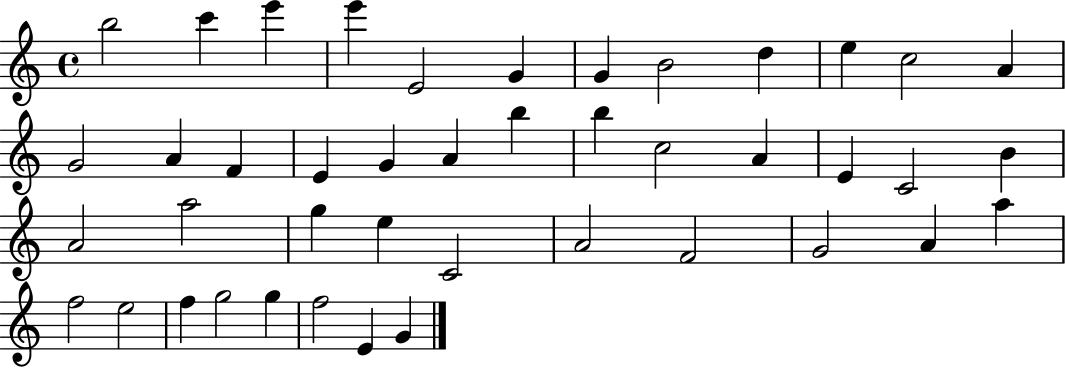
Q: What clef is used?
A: treble